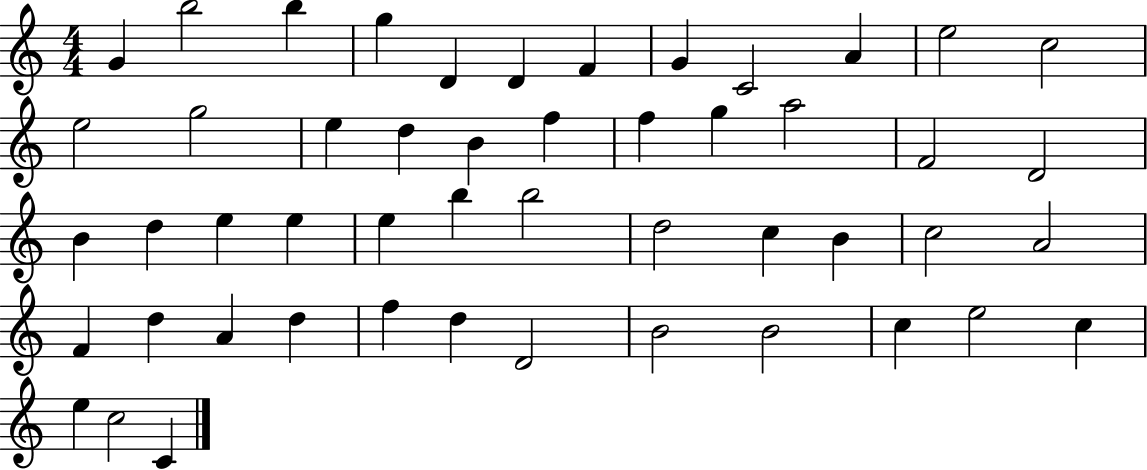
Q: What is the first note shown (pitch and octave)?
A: G4